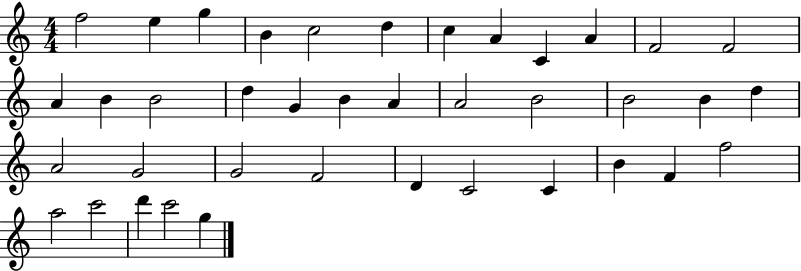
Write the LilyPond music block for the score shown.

{
  \clef treble
  \numericTimeSignature
  \time 4/4
  \key c \major
  f''2 e''4 g''4 | b'4 c''2 d''4 | c''4 a'4 c'4 a'4 | f'2 f'2 | \break a'4 b'4 b'2 | d''4 g'4 b'4 a'4 | a'2 b'2 | b'2 b'4 d''4 | \break a'2 g'2 | g'2 f'2 | d'4 c'2 c'4 | b'4 f'4 f''2 | \break a''2 c'''2 | d'''4 c'''2 g''4 | \bar "|."
}